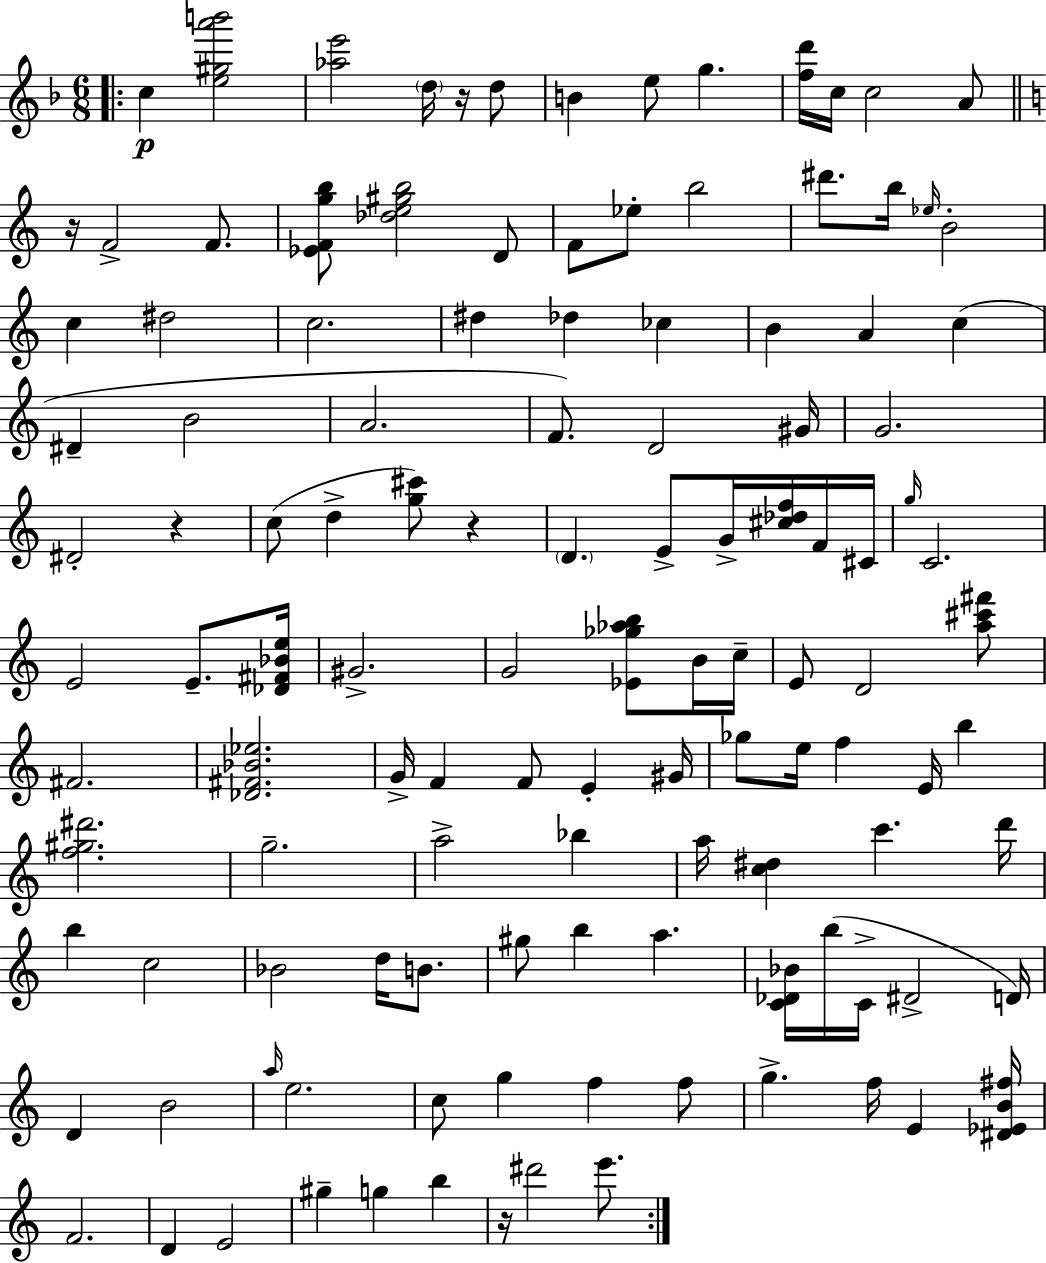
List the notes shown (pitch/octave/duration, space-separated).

C5/q [E5,G#5,A6,B6]/h [Ab5,E6]/h D5/s R/s D5/e B4/q E5/e G5/q. [F5,D6]/s C5/s C5/h A4/e R/s F4/h F4/e. [Eb4,F4,G5,B5]/e [Db5,E5,G#5,B5]/h D4/e F4/e Eb5/e B5/h D#6/e. B5/s {Eb5/s} B4/h C5/q D#5/h C5/h. D#5/q Db5/q Cb5/q B4/q A4/q C5/q D#4/q B4/h A4/h. F4/e. D4/h G#4/s G4/h. D#4/h R/q C5/e D5/q [G5,C#6]/e R/q D4/q. E4/e G4/s [C#5,Db5,F5]/s F4/s C#4/s {G5/s} C4/h. E4/h E4/e. [Db4,F#4,Bb4,E5]/s G#4/h. G4/h [Eb4,Gb5,Ab5,B5]/e B4/s C5/s E4/e D4/h [A5,C#6,F#6]/e F#4/h. [Db4,F#4,Bb4,Eb5]/h. G4/s F4/q F4/e E4/q G#4/s Gb5/e E5/s F5/q E4/s B5/q [F5,G#5,D#6]/h. G5/h. A5/h Bb5/q A5/s [C5,D#5]/q C6/q. D6/s B5/q C5/h Bb4/h D5/s B4/e. G#5/e B5/q A5/q. [C4,Db4,Bb4]/s B5/s C4/s D#4/h D4/s D4/q B4/h {A5/s} E5/h. C5/e G5/q F5/q F5/e G5/q. F5/s E4/q [D#4,Eb4,B4,F#5]/s F4/h. D4/q E4/h G#5/q G5/q B5/q R/s D#6/h E6/e.